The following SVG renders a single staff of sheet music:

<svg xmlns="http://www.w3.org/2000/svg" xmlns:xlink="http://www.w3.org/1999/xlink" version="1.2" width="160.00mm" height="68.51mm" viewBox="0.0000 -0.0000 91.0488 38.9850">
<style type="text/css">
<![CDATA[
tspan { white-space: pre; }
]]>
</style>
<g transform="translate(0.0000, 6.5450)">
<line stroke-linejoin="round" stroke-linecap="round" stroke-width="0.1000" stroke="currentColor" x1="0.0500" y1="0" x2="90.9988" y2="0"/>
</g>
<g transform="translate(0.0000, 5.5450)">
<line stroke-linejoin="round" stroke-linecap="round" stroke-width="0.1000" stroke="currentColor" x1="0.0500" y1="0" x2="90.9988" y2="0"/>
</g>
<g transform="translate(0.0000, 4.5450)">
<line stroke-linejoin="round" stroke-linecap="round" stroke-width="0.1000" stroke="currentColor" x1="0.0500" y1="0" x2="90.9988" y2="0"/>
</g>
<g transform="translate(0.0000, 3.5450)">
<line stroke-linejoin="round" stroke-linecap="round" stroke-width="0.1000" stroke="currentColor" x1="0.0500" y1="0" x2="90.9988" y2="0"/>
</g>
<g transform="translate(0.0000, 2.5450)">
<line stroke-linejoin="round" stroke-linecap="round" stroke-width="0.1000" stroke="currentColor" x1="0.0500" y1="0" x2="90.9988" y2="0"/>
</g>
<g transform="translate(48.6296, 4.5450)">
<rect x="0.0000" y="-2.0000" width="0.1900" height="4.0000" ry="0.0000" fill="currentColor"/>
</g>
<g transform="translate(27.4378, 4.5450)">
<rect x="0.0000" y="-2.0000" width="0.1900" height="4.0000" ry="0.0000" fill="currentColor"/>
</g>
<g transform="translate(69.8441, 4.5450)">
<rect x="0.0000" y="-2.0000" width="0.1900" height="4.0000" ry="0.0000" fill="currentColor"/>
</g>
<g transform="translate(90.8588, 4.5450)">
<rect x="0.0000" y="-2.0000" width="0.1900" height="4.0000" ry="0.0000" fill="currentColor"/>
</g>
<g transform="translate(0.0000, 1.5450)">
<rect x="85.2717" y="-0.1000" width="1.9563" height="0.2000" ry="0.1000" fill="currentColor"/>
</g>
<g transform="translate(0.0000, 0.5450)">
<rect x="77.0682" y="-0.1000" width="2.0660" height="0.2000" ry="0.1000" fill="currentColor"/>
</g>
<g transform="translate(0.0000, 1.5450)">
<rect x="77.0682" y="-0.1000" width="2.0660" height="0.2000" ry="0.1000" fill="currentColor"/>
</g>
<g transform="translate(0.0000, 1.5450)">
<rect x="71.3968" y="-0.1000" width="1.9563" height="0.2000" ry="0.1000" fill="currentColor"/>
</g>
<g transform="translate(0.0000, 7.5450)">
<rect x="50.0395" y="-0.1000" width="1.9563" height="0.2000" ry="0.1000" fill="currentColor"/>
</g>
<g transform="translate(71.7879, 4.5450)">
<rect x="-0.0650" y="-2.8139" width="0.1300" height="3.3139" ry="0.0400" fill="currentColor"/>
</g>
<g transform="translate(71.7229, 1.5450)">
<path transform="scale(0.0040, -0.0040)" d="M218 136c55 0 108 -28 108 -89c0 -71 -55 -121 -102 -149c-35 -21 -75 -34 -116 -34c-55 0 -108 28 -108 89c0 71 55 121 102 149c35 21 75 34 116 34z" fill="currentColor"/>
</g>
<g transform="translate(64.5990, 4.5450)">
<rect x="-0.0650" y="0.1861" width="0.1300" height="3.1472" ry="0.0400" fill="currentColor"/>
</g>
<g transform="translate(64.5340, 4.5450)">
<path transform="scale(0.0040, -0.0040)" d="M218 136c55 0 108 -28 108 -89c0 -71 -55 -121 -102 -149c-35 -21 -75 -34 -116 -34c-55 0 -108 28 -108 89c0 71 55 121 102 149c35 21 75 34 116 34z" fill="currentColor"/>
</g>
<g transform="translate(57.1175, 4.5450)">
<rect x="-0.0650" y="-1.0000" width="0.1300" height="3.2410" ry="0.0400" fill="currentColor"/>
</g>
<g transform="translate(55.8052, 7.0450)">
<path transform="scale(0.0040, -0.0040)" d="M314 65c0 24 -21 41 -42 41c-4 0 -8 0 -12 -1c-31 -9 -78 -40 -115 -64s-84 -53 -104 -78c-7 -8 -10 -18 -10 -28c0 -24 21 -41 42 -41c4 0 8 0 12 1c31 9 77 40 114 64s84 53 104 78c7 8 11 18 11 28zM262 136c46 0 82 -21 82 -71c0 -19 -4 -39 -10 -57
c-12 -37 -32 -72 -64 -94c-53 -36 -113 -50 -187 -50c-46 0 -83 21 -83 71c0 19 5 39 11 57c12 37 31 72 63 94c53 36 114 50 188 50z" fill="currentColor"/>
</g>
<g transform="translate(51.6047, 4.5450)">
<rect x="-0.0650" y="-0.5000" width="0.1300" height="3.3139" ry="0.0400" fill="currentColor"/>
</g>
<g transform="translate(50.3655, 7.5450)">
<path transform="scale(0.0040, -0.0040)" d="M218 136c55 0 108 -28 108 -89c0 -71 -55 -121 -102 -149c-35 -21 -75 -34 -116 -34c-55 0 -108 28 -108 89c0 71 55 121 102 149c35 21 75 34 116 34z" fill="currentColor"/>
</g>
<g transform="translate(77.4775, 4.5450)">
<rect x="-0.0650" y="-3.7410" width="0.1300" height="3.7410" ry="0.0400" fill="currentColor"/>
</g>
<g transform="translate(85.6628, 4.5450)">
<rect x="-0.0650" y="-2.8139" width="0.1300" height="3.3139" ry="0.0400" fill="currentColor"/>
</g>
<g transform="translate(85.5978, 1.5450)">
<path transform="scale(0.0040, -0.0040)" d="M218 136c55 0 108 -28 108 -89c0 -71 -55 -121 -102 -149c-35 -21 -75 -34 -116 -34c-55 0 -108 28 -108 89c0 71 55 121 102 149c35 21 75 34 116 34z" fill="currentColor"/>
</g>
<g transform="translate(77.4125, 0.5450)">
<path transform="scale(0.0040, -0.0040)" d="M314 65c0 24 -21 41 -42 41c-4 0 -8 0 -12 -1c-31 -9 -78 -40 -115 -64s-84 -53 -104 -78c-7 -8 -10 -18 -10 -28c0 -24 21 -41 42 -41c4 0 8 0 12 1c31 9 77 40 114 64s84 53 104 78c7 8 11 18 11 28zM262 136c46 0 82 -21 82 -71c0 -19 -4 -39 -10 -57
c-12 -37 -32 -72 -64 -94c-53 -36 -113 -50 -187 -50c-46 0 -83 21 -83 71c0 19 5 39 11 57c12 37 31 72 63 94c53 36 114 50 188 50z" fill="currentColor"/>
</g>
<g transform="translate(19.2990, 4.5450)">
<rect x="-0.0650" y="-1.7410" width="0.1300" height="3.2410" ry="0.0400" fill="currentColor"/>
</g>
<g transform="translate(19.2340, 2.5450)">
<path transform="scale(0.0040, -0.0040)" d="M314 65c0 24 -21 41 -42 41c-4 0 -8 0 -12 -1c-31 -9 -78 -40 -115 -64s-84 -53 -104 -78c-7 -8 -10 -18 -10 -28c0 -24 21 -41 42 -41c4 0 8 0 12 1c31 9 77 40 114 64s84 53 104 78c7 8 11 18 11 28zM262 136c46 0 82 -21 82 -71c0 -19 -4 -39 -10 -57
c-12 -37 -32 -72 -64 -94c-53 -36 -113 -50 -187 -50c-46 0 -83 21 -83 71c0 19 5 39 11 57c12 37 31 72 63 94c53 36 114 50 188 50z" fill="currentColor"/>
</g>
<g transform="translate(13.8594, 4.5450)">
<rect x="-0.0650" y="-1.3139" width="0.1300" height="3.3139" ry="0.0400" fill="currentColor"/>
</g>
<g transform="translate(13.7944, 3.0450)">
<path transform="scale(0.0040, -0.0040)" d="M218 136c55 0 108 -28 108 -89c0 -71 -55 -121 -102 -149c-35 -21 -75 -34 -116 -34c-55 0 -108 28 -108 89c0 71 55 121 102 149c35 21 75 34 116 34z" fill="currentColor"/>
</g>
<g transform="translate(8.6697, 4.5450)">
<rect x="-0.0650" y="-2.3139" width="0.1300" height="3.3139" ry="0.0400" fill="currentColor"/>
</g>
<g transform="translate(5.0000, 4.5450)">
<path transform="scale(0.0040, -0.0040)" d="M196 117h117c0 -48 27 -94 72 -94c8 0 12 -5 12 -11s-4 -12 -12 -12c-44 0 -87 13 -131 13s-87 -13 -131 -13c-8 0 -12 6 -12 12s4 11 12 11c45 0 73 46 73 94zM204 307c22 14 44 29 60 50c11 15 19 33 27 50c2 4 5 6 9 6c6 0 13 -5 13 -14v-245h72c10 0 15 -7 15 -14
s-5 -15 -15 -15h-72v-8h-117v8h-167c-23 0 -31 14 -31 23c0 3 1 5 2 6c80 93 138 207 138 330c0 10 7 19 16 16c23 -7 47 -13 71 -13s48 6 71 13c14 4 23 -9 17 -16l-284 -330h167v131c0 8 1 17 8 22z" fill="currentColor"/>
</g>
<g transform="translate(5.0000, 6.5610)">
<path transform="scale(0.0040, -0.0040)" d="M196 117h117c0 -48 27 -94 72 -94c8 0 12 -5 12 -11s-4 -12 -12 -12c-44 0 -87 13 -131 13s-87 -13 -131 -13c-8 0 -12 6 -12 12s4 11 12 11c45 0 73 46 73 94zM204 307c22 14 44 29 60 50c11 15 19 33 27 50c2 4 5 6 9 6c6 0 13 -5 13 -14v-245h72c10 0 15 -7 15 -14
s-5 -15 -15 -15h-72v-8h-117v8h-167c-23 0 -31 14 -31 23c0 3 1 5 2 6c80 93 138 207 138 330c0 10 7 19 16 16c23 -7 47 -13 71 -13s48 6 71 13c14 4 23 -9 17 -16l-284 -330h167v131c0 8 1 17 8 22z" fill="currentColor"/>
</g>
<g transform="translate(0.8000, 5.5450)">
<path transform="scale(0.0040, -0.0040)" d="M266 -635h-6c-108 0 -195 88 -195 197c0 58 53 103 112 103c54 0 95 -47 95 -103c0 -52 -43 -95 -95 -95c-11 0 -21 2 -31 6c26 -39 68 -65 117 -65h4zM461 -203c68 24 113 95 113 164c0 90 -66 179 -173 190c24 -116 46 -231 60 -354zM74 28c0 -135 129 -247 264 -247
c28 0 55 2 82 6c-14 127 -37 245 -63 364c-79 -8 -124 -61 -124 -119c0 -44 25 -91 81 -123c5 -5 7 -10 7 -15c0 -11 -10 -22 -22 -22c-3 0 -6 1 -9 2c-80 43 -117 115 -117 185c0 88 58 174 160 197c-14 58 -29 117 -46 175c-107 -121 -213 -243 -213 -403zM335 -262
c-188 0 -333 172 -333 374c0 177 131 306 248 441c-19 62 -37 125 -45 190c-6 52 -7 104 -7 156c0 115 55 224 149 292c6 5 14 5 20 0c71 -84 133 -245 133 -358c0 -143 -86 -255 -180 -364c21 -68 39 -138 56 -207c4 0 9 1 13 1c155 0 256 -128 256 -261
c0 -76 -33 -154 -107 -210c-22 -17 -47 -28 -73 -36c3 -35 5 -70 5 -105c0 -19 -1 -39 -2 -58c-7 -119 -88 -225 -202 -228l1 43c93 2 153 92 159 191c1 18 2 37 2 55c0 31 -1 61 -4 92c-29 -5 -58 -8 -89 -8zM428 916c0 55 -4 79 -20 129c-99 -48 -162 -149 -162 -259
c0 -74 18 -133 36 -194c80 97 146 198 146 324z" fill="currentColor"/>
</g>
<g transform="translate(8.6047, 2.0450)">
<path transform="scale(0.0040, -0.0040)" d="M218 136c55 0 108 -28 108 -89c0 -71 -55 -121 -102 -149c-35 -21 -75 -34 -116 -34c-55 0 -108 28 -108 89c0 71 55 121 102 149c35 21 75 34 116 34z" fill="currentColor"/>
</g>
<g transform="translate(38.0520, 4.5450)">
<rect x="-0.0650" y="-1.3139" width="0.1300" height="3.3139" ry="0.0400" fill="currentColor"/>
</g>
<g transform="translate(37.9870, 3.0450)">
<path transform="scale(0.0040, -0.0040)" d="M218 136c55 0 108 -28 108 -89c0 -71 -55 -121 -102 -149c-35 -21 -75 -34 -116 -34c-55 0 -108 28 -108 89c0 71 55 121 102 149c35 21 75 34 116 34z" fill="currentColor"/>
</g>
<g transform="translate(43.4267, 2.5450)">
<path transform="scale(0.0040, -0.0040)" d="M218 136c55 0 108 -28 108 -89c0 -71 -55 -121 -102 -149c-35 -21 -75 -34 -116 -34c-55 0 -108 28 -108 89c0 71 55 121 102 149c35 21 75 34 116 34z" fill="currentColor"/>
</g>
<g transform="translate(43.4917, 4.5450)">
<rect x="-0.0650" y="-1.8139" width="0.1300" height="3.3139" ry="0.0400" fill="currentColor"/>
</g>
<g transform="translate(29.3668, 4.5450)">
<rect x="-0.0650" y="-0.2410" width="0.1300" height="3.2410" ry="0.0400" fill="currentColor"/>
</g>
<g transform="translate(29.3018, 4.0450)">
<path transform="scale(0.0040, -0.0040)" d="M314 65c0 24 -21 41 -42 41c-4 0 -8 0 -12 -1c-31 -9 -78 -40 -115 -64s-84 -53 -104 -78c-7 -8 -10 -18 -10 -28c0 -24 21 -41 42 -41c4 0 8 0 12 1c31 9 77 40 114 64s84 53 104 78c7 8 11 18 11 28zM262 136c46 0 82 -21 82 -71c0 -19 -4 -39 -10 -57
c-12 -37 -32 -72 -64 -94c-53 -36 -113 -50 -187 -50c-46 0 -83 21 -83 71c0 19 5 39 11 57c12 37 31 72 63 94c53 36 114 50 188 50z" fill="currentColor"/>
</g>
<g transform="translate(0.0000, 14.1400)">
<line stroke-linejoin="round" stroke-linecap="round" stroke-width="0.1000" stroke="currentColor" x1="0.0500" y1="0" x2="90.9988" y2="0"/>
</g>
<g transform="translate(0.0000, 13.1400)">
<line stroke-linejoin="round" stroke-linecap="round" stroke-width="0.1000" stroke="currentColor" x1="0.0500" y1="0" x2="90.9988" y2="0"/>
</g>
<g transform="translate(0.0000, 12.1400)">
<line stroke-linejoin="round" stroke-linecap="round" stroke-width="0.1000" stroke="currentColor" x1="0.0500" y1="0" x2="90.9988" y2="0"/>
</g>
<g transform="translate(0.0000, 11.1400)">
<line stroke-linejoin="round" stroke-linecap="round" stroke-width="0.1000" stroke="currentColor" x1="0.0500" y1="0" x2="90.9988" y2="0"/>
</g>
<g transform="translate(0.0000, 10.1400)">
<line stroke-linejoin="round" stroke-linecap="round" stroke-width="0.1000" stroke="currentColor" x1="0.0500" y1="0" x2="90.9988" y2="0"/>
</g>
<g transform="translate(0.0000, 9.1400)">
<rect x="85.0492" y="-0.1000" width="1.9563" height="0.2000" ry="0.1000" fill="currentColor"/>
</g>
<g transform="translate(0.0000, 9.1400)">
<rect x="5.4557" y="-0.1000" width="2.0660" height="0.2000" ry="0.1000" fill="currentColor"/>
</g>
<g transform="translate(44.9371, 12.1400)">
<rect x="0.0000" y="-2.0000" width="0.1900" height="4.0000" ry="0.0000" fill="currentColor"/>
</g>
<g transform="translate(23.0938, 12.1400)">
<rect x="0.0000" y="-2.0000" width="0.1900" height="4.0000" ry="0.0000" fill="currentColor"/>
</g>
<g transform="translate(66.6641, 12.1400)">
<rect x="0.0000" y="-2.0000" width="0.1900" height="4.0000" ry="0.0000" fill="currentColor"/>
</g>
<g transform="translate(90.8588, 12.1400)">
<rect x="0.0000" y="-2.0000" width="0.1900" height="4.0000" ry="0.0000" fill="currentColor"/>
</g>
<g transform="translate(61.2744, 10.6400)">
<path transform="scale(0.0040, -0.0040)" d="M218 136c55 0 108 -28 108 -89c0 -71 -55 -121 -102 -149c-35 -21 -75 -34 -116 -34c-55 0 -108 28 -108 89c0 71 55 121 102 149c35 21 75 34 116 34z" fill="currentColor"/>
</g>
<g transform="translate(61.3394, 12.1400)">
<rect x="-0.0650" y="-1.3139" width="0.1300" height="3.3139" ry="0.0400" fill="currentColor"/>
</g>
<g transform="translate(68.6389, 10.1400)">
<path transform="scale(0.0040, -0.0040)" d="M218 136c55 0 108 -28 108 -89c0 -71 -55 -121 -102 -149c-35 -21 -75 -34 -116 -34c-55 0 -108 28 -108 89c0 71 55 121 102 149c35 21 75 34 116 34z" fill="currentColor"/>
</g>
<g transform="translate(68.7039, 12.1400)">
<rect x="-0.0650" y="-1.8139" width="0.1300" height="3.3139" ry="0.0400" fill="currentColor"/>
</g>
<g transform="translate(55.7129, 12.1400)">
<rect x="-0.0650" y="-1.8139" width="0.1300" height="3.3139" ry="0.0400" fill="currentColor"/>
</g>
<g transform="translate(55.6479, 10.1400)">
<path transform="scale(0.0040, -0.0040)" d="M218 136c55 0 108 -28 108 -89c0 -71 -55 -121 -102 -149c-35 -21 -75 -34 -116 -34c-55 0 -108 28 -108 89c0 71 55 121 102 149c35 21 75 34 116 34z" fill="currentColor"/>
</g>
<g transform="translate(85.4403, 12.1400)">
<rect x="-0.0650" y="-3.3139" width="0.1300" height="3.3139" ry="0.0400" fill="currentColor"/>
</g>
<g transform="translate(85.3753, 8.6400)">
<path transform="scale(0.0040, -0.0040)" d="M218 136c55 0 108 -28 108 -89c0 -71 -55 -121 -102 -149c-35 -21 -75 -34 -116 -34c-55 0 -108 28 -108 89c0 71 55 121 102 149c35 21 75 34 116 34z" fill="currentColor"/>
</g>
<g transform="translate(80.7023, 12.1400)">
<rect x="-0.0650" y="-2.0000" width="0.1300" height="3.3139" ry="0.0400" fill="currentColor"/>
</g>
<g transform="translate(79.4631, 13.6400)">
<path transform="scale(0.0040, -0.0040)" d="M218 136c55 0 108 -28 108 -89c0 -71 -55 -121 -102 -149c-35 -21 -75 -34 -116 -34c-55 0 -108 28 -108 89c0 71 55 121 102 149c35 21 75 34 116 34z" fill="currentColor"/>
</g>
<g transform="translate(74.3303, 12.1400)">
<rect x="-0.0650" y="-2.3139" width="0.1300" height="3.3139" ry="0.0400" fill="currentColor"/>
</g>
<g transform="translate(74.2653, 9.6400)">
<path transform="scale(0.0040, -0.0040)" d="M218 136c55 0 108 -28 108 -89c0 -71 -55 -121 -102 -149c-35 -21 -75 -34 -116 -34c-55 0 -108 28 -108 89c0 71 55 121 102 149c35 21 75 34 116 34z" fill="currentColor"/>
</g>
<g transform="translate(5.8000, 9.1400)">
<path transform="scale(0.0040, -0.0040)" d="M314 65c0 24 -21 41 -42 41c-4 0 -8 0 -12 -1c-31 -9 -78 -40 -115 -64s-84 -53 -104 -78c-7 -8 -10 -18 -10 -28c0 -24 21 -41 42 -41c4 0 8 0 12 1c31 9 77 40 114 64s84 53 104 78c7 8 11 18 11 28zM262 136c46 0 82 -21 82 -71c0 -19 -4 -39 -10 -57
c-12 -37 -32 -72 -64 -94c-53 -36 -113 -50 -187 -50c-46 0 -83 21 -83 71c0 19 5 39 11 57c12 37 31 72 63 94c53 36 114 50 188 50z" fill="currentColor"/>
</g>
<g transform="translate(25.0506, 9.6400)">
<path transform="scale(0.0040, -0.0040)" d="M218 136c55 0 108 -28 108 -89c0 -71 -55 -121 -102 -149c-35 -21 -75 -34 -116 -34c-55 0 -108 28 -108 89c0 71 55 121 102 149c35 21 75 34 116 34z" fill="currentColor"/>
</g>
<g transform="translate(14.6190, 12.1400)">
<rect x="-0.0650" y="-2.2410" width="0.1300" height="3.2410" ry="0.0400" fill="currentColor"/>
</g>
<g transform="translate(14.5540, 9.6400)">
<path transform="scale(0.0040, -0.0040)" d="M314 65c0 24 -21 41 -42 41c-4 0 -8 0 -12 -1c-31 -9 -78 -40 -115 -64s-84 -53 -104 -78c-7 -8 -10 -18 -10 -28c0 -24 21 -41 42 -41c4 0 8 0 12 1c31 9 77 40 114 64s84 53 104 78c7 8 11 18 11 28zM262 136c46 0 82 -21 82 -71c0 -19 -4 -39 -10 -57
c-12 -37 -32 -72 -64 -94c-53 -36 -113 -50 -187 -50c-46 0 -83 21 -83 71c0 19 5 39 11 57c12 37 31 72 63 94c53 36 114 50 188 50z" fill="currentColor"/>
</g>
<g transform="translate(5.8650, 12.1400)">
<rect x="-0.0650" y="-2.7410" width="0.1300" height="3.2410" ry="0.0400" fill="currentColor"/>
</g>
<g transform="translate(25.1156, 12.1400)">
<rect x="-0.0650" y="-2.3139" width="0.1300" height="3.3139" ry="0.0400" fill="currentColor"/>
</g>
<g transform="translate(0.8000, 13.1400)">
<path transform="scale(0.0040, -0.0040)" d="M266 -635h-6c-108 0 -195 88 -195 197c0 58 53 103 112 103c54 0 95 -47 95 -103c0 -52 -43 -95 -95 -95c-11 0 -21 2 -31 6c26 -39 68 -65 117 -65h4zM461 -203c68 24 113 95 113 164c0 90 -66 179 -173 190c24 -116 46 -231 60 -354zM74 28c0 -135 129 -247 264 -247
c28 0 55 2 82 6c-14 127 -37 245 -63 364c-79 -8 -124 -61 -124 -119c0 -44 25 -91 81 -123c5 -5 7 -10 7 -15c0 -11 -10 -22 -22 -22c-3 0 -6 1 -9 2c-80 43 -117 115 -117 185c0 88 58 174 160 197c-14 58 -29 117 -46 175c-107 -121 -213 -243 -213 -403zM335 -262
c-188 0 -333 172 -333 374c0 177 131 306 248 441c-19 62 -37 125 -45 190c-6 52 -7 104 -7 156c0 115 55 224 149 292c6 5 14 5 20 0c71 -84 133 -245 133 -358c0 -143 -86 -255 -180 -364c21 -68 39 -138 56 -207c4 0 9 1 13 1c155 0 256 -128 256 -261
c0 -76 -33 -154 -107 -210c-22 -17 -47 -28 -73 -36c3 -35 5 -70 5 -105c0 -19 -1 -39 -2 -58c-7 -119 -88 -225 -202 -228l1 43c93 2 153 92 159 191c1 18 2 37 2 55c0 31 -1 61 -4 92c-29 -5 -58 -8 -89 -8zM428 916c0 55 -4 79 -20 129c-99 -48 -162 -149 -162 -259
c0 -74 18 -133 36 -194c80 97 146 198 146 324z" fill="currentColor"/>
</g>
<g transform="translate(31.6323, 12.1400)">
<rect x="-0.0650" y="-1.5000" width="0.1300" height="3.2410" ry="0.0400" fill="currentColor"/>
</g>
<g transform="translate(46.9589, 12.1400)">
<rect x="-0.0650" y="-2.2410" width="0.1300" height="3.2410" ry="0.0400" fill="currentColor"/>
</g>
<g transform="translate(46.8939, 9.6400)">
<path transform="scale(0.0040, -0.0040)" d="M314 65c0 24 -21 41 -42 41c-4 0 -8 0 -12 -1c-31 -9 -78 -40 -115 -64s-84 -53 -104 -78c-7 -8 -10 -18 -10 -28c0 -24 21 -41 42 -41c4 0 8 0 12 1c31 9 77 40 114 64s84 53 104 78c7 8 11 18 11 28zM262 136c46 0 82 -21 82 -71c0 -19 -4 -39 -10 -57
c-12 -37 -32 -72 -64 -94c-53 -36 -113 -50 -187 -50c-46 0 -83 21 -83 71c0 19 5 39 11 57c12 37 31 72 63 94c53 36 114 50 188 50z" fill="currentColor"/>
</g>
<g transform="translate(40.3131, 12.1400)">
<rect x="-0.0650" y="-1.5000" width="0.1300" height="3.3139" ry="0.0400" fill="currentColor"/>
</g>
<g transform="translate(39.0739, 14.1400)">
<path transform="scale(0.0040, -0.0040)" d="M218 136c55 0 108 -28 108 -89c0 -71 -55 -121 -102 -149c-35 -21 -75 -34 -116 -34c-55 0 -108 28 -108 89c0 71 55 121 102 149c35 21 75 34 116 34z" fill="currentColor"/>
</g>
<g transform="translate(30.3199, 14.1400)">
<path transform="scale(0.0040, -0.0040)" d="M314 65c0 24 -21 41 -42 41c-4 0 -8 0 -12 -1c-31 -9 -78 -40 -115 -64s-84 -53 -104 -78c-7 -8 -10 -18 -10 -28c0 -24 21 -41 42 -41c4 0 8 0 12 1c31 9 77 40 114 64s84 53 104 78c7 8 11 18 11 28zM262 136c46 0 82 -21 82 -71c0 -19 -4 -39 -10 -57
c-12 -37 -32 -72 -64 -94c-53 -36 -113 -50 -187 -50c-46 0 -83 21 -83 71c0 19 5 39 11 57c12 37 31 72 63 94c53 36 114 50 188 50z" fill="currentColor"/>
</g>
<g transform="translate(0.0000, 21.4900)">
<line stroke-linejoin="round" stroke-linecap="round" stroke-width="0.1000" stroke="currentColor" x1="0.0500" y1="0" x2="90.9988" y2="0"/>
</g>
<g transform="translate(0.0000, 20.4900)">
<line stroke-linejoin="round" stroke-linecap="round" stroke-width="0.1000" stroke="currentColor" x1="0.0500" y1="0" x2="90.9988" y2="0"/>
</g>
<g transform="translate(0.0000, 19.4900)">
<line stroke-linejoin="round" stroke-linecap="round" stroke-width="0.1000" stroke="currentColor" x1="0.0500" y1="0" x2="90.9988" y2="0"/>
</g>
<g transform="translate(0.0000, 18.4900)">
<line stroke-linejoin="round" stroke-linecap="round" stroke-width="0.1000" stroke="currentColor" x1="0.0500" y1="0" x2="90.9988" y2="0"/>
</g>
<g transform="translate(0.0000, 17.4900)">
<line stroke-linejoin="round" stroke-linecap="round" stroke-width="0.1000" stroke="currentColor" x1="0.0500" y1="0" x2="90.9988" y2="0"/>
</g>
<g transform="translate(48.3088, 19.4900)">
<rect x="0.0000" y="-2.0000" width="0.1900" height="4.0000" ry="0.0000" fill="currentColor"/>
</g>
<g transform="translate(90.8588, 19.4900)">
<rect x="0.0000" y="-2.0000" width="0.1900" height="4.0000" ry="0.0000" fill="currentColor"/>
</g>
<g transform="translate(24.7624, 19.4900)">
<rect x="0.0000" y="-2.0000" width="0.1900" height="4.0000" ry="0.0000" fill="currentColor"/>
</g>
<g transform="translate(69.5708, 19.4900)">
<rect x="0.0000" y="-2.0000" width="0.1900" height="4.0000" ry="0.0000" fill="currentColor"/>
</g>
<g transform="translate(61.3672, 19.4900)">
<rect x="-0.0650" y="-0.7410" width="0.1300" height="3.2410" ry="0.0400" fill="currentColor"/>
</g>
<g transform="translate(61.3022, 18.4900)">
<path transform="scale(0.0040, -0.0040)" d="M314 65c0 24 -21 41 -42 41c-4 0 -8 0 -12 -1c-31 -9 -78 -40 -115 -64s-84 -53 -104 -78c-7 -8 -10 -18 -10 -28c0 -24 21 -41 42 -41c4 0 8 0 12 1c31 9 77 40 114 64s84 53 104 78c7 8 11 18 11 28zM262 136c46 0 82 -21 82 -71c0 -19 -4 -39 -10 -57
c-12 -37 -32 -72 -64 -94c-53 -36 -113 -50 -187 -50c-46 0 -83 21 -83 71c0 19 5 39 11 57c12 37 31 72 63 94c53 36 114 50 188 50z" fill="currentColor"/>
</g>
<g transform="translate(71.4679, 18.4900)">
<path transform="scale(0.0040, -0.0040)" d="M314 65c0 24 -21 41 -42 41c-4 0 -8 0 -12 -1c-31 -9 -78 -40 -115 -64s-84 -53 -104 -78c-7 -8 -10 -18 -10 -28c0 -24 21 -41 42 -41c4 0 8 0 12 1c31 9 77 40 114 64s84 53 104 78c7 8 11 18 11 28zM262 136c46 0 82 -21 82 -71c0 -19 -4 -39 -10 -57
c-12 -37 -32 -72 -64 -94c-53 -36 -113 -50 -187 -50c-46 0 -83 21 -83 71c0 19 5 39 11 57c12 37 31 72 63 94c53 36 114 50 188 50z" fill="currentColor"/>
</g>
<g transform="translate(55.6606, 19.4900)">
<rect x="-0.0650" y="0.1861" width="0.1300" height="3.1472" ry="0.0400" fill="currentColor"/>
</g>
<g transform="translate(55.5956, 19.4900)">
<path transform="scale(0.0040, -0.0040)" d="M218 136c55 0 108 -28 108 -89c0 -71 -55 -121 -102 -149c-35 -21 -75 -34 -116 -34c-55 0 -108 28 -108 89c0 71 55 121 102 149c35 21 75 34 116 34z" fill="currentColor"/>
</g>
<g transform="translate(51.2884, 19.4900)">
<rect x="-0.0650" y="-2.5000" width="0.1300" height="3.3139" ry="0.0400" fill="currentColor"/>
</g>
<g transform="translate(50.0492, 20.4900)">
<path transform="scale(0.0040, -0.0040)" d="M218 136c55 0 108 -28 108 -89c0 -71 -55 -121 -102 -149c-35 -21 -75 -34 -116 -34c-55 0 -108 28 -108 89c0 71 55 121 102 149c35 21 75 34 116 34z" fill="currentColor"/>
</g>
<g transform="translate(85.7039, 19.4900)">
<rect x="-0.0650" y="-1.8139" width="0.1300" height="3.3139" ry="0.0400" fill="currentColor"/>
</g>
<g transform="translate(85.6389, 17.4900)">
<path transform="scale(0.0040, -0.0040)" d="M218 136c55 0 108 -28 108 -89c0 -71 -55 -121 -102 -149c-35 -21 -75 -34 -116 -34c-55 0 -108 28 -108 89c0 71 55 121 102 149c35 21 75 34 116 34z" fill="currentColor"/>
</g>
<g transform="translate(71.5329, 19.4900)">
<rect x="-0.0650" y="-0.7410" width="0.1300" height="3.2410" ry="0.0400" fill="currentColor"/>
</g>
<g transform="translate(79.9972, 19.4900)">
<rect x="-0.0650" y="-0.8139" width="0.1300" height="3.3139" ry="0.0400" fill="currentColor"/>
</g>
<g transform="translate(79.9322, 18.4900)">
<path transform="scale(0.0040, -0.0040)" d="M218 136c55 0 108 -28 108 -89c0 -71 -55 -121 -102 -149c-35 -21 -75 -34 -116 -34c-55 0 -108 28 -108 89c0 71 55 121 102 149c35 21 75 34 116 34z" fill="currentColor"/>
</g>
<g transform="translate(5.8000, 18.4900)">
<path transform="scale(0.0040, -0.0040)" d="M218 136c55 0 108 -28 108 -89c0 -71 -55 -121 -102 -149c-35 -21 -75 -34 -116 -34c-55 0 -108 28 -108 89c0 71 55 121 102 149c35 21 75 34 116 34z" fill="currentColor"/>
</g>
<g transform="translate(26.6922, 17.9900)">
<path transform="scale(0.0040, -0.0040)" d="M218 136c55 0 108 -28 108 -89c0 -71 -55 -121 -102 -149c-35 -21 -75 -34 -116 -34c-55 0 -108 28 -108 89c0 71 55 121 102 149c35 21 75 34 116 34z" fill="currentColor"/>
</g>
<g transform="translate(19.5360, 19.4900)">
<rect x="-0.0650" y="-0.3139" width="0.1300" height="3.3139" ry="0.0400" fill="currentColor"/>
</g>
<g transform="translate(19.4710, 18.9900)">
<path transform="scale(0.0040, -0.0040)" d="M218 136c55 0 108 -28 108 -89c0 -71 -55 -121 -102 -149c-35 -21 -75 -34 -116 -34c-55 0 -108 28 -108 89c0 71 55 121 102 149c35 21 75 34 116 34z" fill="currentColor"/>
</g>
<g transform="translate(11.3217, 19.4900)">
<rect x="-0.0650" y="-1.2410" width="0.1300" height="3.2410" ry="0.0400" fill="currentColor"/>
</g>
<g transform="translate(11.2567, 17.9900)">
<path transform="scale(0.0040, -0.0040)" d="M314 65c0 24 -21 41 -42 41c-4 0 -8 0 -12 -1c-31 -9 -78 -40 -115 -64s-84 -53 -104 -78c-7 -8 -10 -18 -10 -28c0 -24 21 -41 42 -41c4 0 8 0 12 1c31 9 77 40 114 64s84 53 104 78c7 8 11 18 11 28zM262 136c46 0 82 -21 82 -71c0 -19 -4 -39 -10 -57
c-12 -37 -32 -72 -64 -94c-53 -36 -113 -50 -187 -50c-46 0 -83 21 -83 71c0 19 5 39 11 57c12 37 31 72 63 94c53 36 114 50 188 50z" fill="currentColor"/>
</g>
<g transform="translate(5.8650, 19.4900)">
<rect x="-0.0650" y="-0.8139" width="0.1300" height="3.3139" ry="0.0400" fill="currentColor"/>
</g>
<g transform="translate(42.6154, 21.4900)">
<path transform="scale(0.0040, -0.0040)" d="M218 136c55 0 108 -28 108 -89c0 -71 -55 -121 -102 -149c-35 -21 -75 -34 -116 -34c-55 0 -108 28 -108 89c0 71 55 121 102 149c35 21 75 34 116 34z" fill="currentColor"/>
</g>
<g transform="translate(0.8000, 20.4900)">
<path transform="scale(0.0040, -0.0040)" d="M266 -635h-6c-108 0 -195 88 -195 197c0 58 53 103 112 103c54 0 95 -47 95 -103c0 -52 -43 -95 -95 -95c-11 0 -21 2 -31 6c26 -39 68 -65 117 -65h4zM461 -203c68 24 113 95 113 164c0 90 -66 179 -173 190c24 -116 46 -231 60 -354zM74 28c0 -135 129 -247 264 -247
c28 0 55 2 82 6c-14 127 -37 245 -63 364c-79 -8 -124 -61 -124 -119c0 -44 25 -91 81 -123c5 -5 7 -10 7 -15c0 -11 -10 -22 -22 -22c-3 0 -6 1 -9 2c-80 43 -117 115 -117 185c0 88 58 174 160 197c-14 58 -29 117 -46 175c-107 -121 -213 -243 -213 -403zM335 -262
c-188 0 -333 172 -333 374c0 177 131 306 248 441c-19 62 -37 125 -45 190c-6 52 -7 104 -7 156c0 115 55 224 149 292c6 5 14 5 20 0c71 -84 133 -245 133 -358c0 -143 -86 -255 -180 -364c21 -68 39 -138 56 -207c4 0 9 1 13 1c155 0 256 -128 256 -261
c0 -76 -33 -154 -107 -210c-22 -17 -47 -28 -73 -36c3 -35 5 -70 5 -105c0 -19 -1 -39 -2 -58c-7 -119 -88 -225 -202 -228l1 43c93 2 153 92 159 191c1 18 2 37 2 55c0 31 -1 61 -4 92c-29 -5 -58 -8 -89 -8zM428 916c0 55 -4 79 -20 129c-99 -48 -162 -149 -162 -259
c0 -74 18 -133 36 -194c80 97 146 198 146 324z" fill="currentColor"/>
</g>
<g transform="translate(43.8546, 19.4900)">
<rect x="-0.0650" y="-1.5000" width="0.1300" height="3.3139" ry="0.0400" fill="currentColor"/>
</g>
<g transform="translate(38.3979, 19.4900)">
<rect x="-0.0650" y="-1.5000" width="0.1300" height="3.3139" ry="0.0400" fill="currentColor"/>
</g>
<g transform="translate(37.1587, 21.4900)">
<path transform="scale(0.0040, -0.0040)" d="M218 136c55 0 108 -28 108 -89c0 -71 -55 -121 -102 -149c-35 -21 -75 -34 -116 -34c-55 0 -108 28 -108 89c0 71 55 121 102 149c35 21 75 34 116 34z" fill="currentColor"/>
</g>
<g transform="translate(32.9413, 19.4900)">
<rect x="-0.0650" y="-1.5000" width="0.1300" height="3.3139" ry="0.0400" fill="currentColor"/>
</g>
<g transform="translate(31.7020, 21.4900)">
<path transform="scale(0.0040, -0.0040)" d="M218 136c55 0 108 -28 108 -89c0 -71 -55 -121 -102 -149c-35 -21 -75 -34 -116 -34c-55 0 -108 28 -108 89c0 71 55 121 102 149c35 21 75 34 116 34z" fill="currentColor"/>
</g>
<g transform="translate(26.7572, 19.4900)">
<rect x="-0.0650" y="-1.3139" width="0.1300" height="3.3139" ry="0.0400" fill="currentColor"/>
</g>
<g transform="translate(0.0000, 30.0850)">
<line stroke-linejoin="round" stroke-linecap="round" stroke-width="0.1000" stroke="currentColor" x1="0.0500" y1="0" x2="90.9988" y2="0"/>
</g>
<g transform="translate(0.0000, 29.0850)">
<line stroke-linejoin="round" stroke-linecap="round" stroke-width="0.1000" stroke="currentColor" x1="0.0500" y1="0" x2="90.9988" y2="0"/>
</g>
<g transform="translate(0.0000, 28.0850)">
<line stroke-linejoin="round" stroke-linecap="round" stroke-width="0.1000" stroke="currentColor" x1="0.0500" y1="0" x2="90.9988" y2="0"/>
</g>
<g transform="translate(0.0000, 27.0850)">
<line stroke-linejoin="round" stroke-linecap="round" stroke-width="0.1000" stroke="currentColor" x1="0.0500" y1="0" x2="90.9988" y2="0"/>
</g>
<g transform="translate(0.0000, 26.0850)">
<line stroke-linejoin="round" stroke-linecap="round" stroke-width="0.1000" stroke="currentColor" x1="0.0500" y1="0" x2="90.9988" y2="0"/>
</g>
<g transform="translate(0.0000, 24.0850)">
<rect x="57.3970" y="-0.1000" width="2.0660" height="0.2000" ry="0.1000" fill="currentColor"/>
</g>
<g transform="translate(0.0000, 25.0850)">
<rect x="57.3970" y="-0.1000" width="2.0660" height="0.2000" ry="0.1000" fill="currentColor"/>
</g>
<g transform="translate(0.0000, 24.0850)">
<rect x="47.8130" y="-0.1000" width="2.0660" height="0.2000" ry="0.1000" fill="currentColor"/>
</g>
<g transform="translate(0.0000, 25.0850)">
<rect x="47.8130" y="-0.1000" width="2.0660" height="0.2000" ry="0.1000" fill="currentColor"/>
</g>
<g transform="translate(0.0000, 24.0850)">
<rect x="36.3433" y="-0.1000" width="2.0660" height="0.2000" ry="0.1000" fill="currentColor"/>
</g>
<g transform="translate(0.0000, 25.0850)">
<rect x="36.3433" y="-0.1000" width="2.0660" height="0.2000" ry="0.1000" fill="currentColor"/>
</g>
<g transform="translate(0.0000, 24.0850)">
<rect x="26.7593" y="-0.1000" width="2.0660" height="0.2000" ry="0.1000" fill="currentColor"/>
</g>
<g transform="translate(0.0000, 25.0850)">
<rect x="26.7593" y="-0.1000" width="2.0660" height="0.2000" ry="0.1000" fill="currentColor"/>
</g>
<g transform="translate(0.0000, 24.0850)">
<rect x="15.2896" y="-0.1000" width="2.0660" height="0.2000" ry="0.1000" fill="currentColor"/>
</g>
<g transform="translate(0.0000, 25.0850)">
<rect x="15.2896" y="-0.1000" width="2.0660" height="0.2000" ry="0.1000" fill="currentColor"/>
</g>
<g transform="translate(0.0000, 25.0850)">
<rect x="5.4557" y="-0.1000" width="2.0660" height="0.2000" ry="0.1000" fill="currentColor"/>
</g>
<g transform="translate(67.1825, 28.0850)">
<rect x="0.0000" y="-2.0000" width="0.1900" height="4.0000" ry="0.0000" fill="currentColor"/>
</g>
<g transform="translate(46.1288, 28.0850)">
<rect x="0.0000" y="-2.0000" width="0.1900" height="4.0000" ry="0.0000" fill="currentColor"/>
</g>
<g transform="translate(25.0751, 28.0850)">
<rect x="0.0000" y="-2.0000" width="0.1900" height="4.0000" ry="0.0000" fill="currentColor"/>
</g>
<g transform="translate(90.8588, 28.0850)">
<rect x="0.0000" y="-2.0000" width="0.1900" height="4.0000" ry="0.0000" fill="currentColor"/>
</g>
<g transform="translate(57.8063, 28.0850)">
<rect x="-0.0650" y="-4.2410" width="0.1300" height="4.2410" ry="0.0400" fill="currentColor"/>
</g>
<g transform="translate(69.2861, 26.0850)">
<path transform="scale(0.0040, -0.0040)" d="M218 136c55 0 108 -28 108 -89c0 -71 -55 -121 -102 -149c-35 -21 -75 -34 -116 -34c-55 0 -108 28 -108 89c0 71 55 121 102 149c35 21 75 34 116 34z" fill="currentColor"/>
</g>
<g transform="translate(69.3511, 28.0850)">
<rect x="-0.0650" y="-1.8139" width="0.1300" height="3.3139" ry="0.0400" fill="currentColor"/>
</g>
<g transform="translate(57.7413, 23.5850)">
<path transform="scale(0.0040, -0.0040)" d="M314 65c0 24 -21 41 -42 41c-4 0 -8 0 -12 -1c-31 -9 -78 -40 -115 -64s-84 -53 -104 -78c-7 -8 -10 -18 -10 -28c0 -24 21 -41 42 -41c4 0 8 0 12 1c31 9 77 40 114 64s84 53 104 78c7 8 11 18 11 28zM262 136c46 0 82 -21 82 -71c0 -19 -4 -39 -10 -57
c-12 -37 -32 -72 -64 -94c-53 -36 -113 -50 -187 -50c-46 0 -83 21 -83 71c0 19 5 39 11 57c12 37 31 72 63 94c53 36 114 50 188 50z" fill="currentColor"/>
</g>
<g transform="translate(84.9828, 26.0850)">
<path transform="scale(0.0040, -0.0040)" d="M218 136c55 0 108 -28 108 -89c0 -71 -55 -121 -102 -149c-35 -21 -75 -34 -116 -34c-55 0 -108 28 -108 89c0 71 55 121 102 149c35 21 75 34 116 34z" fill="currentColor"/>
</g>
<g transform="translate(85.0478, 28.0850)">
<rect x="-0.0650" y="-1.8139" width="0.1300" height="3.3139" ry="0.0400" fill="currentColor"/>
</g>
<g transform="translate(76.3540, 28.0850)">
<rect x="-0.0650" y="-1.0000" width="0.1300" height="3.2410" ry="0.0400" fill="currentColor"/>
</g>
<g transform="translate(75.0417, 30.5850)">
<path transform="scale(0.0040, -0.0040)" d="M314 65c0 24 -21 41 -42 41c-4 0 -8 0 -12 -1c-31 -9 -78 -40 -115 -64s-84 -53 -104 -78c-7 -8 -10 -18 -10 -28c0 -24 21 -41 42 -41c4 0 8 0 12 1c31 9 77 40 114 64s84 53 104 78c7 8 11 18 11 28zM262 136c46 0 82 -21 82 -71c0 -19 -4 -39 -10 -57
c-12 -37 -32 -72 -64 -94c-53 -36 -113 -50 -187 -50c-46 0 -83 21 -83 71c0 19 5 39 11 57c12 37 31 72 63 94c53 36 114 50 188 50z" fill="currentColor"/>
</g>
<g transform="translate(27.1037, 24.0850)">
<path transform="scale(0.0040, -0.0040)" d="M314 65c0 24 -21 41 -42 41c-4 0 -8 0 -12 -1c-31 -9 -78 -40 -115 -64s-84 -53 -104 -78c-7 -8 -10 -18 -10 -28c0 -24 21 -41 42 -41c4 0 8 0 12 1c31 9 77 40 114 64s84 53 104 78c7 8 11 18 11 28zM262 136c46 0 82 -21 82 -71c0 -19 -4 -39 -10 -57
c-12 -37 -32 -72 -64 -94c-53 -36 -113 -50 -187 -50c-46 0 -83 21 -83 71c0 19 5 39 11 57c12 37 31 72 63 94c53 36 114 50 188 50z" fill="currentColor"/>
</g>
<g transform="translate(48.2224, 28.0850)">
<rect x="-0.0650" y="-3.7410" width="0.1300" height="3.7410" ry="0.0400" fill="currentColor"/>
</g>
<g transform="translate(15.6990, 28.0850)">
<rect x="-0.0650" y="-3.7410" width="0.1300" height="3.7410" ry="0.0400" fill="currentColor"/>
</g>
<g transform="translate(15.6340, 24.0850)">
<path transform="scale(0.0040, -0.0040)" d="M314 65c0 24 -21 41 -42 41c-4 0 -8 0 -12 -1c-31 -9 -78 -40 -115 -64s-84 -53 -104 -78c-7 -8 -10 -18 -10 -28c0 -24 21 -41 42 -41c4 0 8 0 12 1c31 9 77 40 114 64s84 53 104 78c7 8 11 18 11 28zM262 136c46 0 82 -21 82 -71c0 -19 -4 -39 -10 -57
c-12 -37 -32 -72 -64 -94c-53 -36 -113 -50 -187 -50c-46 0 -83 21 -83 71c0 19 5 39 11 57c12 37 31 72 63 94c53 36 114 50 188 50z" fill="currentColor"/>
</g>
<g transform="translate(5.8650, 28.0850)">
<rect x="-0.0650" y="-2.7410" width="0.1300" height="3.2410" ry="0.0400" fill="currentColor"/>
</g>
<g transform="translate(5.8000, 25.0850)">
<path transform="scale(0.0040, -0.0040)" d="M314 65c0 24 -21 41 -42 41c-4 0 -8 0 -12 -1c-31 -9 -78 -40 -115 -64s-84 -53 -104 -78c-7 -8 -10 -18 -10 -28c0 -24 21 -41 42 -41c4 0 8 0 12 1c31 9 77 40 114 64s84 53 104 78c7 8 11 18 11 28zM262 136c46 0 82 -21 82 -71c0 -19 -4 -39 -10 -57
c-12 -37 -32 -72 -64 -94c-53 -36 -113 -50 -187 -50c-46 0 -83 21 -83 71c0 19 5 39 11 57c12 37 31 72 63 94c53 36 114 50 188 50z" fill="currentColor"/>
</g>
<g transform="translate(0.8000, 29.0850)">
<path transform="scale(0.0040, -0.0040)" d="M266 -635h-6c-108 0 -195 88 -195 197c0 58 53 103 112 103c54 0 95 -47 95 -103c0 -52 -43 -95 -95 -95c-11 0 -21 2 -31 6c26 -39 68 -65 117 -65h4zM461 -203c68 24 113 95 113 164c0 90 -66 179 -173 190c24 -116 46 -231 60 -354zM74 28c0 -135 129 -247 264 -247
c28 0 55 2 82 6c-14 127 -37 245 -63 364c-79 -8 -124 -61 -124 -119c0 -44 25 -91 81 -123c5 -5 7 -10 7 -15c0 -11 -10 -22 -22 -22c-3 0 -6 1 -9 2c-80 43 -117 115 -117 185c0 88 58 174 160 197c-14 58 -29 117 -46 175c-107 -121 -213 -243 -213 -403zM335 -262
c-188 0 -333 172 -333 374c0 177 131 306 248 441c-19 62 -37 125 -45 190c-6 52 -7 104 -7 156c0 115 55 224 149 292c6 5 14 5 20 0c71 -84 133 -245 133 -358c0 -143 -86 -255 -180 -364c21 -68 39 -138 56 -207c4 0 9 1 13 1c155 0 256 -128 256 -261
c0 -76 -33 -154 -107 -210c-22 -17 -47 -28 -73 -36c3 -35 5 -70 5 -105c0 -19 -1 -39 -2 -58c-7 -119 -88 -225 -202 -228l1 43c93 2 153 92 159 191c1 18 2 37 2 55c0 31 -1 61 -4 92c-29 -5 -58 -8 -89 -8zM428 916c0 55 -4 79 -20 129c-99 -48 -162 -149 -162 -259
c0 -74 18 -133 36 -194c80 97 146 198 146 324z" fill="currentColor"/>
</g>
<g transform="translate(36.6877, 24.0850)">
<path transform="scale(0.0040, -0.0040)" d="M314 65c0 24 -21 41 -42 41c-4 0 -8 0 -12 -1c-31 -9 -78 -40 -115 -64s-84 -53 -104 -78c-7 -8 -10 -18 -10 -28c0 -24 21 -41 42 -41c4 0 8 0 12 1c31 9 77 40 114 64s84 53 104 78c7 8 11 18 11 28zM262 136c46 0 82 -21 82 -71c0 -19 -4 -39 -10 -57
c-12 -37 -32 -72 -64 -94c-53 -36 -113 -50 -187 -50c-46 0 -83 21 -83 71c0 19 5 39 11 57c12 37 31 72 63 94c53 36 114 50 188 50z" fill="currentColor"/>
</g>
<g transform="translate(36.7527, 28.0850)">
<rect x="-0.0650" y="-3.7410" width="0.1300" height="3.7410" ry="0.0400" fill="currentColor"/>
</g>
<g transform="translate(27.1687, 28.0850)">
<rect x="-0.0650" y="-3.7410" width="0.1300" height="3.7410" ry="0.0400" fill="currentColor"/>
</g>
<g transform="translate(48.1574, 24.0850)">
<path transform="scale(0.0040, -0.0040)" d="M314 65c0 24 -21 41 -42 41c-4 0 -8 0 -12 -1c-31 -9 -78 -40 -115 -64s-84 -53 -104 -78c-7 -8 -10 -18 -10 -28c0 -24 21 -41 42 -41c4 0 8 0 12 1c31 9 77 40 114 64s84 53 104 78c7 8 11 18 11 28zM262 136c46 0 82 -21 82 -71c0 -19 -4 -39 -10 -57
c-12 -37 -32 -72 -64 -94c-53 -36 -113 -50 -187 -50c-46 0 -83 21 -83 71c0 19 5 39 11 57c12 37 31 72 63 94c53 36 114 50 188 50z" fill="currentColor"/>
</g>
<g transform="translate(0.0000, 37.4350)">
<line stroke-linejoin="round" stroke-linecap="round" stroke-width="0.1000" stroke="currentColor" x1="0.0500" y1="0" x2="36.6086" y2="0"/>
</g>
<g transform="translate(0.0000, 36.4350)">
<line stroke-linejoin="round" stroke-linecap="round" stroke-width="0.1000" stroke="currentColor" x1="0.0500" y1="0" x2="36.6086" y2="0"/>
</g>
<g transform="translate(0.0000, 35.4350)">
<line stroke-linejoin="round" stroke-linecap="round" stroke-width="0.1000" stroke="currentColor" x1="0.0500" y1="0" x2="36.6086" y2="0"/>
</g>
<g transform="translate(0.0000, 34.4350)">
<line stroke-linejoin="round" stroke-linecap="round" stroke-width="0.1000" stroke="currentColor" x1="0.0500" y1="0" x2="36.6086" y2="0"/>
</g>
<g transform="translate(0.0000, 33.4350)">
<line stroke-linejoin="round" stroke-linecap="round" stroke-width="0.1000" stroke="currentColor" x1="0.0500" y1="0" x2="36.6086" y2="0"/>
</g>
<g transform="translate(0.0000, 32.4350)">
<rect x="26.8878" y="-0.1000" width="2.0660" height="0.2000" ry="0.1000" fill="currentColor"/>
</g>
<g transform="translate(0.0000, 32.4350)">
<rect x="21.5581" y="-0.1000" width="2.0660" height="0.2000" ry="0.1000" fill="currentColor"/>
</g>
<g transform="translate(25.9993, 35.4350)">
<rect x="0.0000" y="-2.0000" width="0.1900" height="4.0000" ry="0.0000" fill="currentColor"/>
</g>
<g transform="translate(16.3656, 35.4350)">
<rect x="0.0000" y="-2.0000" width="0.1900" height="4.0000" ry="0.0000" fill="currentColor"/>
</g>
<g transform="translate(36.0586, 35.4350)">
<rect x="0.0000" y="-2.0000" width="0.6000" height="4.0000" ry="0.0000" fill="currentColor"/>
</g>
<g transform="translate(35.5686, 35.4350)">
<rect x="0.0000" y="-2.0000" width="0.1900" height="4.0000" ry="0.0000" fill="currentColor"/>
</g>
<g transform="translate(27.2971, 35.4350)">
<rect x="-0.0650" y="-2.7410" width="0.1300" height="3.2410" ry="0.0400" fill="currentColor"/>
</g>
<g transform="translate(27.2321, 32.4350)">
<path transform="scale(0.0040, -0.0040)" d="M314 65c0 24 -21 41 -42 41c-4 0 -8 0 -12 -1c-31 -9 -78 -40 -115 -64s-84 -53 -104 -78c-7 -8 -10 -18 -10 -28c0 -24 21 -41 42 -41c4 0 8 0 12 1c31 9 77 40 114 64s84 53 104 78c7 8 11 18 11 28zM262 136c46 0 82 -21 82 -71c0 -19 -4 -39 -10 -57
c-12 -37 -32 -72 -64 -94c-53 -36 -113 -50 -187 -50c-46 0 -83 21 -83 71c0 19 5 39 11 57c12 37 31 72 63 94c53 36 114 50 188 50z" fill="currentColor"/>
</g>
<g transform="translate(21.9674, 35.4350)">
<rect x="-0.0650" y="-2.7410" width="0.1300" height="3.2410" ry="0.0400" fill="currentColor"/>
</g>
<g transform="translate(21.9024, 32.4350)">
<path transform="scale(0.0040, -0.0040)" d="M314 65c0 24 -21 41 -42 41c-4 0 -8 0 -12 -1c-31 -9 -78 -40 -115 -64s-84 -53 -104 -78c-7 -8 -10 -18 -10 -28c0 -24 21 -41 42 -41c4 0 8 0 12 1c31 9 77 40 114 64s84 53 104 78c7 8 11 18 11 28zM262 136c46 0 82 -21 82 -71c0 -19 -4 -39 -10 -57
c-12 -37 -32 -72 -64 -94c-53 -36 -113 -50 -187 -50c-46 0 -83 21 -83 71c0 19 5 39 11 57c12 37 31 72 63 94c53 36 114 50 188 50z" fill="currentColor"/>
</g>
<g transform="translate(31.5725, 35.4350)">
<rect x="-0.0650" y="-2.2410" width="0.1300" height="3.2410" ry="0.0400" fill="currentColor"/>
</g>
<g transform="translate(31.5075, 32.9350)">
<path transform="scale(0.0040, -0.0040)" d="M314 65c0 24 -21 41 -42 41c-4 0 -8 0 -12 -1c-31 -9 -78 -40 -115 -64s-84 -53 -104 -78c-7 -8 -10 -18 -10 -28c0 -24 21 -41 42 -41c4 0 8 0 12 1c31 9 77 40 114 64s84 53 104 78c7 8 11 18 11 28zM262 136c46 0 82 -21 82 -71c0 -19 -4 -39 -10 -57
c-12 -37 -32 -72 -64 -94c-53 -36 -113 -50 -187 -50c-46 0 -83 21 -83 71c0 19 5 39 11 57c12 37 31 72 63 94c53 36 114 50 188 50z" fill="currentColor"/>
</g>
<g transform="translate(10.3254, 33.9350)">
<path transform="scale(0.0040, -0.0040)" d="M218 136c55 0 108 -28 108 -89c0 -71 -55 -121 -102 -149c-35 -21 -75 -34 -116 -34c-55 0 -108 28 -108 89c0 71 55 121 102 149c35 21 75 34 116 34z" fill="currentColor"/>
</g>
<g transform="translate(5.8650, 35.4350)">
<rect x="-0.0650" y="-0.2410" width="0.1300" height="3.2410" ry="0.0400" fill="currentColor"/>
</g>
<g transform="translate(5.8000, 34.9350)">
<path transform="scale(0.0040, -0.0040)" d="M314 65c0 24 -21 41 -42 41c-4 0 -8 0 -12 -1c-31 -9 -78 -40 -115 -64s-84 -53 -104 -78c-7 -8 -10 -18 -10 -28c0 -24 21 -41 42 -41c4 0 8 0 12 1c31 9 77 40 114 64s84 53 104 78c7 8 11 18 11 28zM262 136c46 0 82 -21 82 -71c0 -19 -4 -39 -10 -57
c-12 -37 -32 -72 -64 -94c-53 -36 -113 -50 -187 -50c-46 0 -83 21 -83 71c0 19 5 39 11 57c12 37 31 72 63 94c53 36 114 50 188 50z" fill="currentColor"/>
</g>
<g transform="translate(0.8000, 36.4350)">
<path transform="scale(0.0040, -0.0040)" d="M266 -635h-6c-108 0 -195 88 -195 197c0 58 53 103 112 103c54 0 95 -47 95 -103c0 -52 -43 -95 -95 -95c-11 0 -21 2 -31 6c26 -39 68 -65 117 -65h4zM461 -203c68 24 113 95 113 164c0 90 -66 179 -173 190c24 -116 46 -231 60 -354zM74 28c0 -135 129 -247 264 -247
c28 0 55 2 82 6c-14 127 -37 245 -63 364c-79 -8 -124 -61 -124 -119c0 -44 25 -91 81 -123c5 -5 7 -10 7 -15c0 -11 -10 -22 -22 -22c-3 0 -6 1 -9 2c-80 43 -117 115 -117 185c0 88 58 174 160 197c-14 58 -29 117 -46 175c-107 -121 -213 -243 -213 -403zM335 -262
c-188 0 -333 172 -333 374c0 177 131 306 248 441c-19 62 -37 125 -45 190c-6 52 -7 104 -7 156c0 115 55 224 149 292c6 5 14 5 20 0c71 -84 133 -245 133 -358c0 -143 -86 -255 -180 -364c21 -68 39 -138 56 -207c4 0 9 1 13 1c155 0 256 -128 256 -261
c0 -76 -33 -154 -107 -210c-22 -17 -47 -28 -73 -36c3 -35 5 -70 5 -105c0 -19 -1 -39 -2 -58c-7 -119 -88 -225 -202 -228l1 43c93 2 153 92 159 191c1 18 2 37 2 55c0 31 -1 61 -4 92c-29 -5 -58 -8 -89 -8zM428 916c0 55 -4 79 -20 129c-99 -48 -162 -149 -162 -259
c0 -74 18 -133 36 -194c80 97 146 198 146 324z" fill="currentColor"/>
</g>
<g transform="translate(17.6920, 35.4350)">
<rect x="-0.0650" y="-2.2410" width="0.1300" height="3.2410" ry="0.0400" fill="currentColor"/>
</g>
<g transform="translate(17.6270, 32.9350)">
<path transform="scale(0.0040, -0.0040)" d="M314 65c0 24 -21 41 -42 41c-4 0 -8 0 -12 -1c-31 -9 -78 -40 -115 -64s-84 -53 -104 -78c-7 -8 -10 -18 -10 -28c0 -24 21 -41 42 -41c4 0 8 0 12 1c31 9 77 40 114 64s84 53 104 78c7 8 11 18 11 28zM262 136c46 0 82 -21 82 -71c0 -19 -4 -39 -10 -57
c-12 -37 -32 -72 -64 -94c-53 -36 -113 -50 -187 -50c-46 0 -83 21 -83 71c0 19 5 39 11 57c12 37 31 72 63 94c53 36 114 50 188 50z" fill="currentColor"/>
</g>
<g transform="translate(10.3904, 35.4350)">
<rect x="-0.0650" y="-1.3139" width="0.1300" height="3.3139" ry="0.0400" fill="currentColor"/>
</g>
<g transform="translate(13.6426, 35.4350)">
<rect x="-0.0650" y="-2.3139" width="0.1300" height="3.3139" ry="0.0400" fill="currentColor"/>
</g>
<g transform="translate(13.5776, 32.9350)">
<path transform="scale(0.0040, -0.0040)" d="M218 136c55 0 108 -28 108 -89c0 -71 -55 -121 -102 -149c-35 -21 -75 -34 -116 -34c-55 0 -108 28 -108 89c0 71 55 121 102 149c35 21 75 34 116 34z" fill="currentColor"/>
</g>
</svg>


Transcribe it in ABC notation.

X:1
T:
M:4/4
L:1/8
K:C
g2 e2 f4 | c4 e2 f2 | C2 D4 B2 | a2 c'4 a2 |
a4 g4 | g2 E4 E2 | g4 f2 e2 | f2 g2 F2 b2 |
d2 e4 c2 | e2 E2 E2 E2 | G2 B2 d4 | d4 d2 f2 |
a4 c'4 | c'4 c'4 | c'4 d'4 | f2 D4 f2 |
c4 e2 g2 | g4 a4 | a4 g4 |]